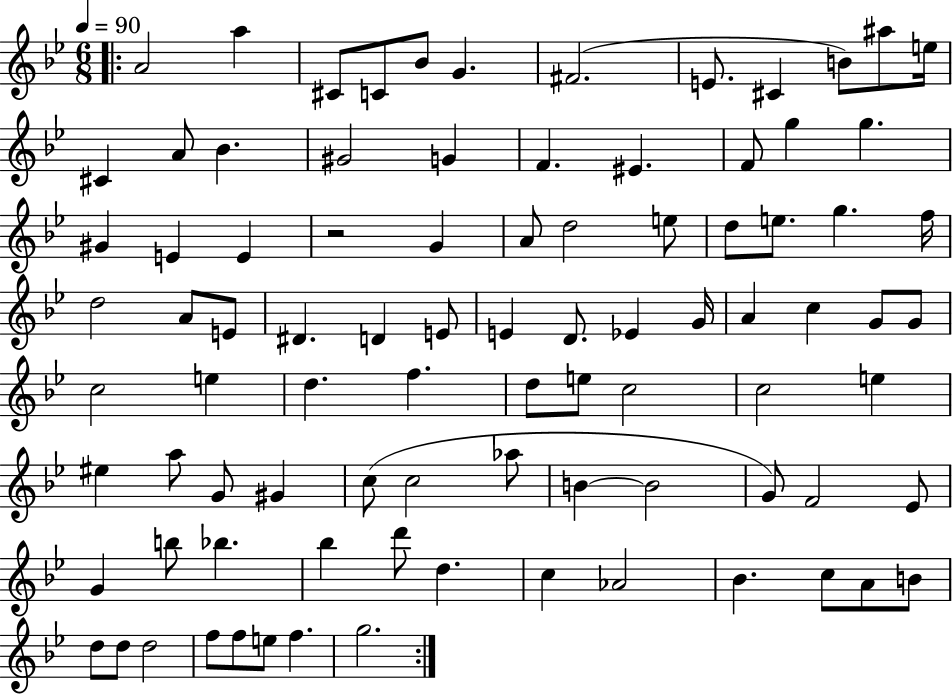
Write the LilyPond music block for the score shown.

{
  \clef treble
  \numericTimeSignature
  \time 6/8
  \key bes \major
  \tempo 4 = 90
  \repeat volta 2 { \bar ".|:" a'2 a''4 | cis'8 c'8 bes'8 g'4. | fis'2.( | e'8. cis'4 b'8) ais''8 e''16 | \break cis'4 a'8 bes'4. | gis'2 g'4 | f'4. eis'4. | f'8 g''4 g''4. | \break gis'4 e'4 e'4 | r2 g'4 | a'8 d''2 e''8 | d''8 e''8. g''4. f''16 | \break d''2 a'8 e'8 | dis'4. d'4 e'8 | e'4 d'8. ees'4 g'16 | a'4 c''4 g'8 g'8 | \break c''2 e''4 | d''4. f''4. | d''8 e''8 c''2 | c''2 e''4 | \break eis''4 a''8 g'8 gis'4 | c''8( c''2 aes''8 | b'4~ b'2 | g'8) f'2 ees'8 | \break g'4 b''8 bes''4. | bes''4 d'''8 d''4. | c''4 aes'2 | bes'4. c''8 a'8 b'8 | \break d''8 d''8 d''2 | f''8 f''8 e''8 f''4. | g''2. | }
}